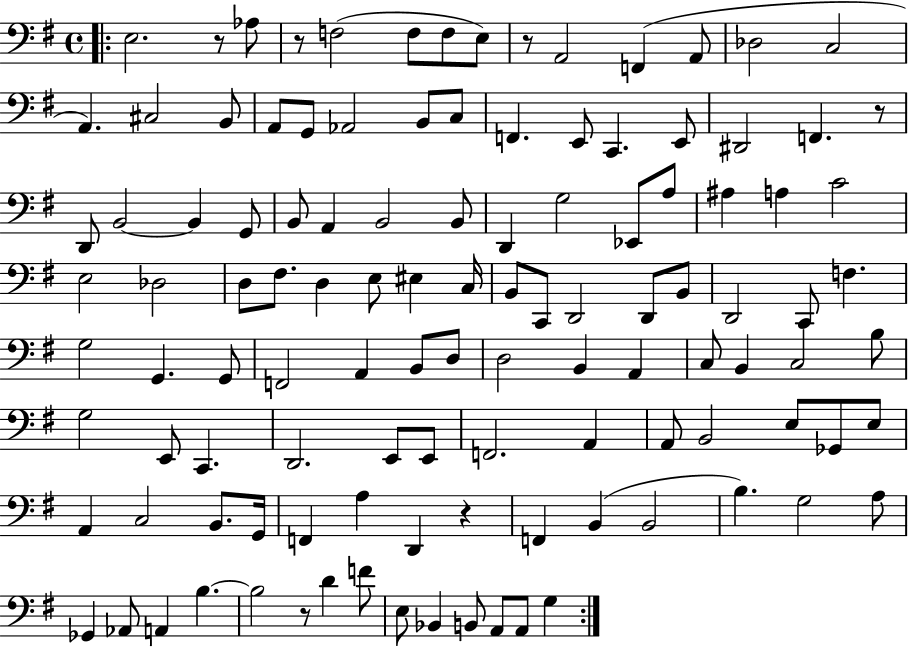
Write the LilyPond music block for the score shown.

{
  \clef bass
  \time 4/4
  \defaultTimeSignature
  \key g \major
  \repeat volta 2 { \bar ".|:" e2. r8 aes8 | r8 f2( f8 f8 e8) | r8 a,2 f,4( a,8 | des2 c2 | \break a,4.) cis2 b,8 | a,8 g,8 aes,2 b,8 c8 | f,4. e,8 c,4. e,8 | dis,2 f,4. r8 | \break d,8 b,2~ b,4 g,8 | b,8 a,4 b,2 b,8 | d,4 g2 ees,8 a8 | ais4 a4 c'2 | \break e2 des2 | d8 fis8. d4 e8 eis4 c16 | b,8 c,8 d,2 d,8 b,8 | d,2 c,8 f4. | \break g2 g,4. g,8 | f,2 a,4 b,8 d8 | d2 b,4 a,4 | c8 b,4 c2 b8 | \break g2 e,8 c,4. | d,2. e,8 e,8 | f,2. a,4 | a,8 b,2 e8 ges,8 e8 | \break a,4 c2 b,8. g,16 | f,4 a4 d,4 r4 | f,4 b,4( b,2 | b4.) g2 a8 | \break ges,4 aes,8 a,4 b4.~ | b2 r8 d'4 f'8 | e8 bes,4 b,8 a,8 a,8 g4 | }
}